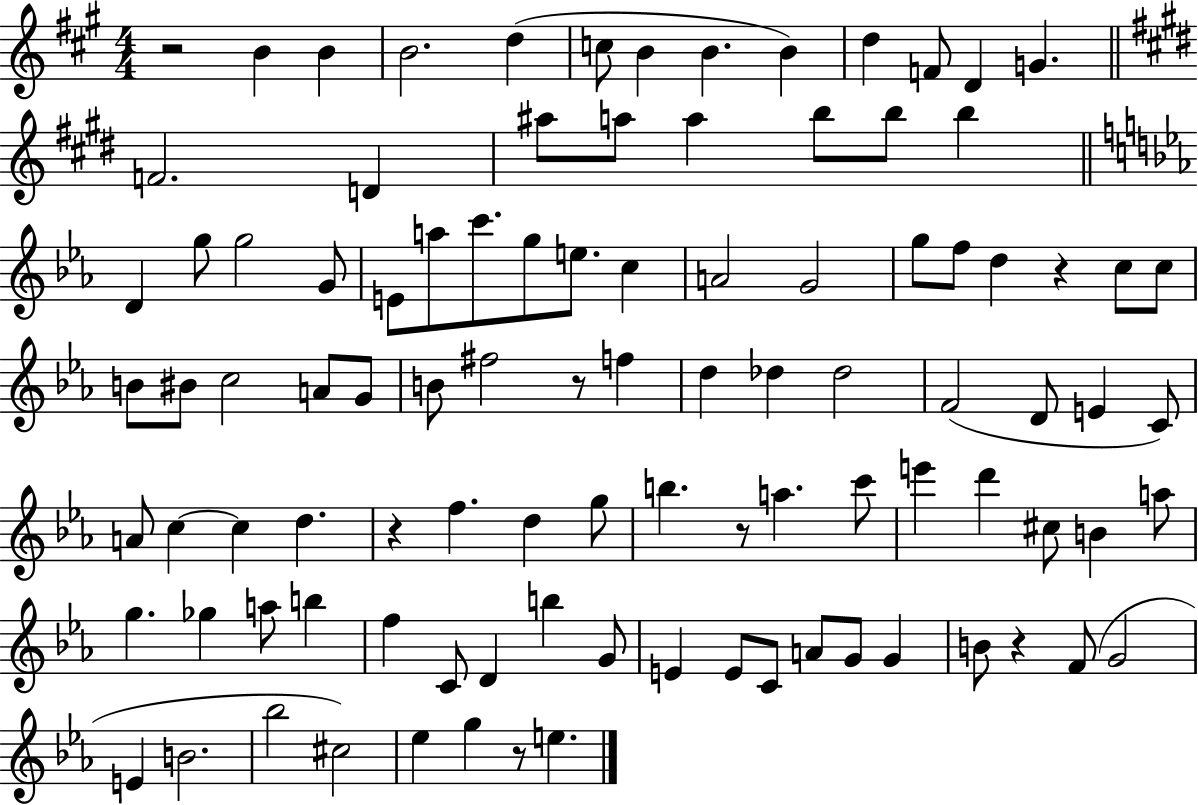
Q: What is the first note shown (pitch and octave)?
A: B4